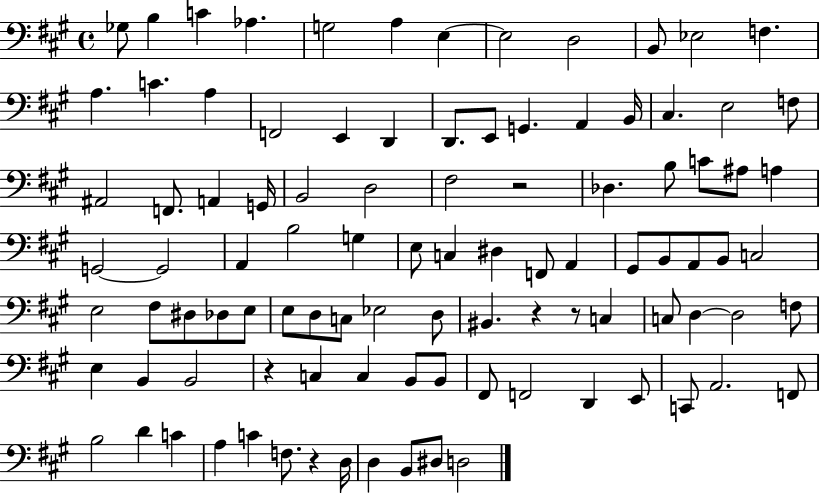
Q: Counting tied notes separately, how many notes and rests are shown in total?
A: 99